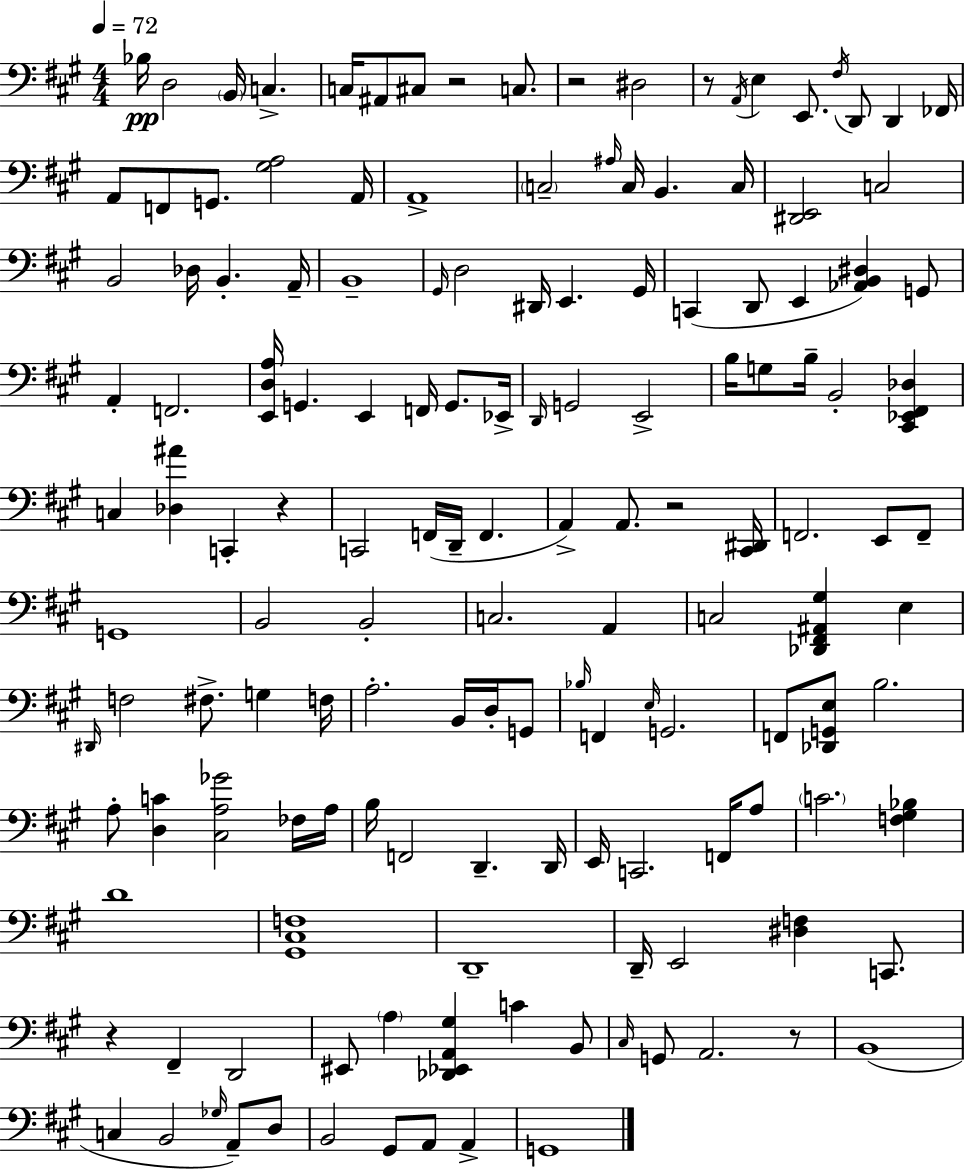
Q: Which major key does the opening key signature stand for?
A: A major